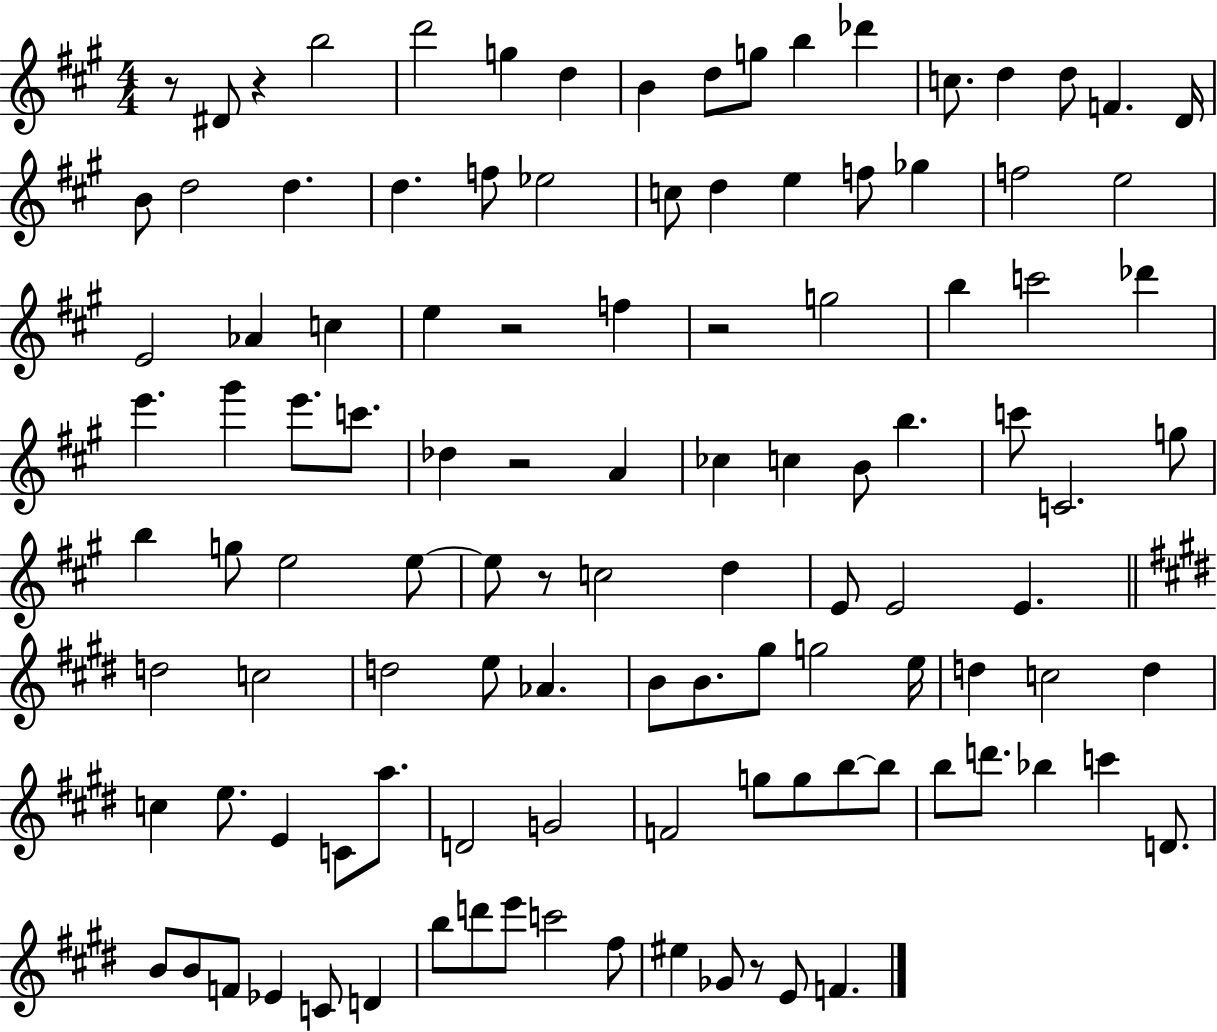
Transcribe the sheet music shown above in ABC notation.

X:1
T:
M:4/4
L:1/8
K:A
z ^D z2 b4 | d'4 =g2 d2 | B2 d =g b2 _d'2 | =c3/2 d2 d =F3 D/2 |
B d4 d3 | d3 =f _e4 | =c d2 e2 =f _g2 | =f4 e4 |
E4 _A2 =c2 | e2 z4 =f2 | z4 =g4 | b2 =c'4 _d'2 |
e'3 g'2 e'3/2 =c'3/2 | _d2 z4 A2 | _c2 =c2 B b3 | =c' =C6 =g |
b2 =g e4 e- | e z =c4 d2 | E E4 E3 ||
K:E
=d4 =c4 | =d4 e _A3 | B B3/2 g =g4 e/2 | =d2 =c4 =d2 |
=c2 e3/2 E2 =C a3/2 | =D4 =G4 | =F4 =g =g b- b | b =d'3/2 _b2 =c'2 =D3/2 |
B B =F _E2 =C =D2 | b =d' e' =c'4 f | ^e2 _G z =E =F3 |]